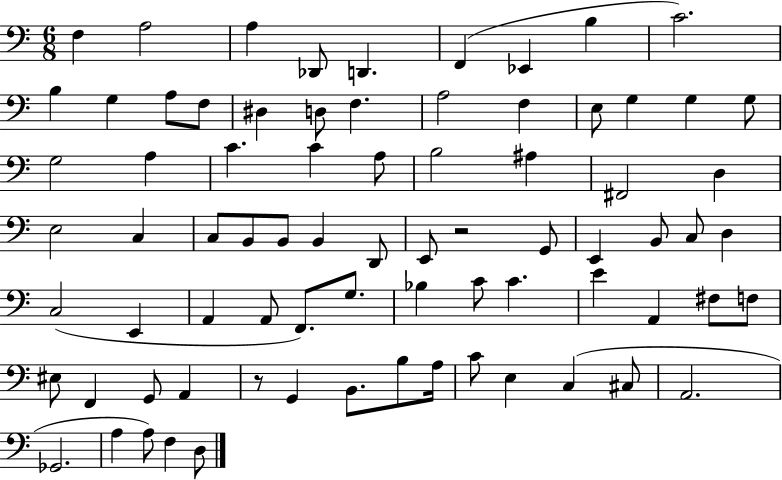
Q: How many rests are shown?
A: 2